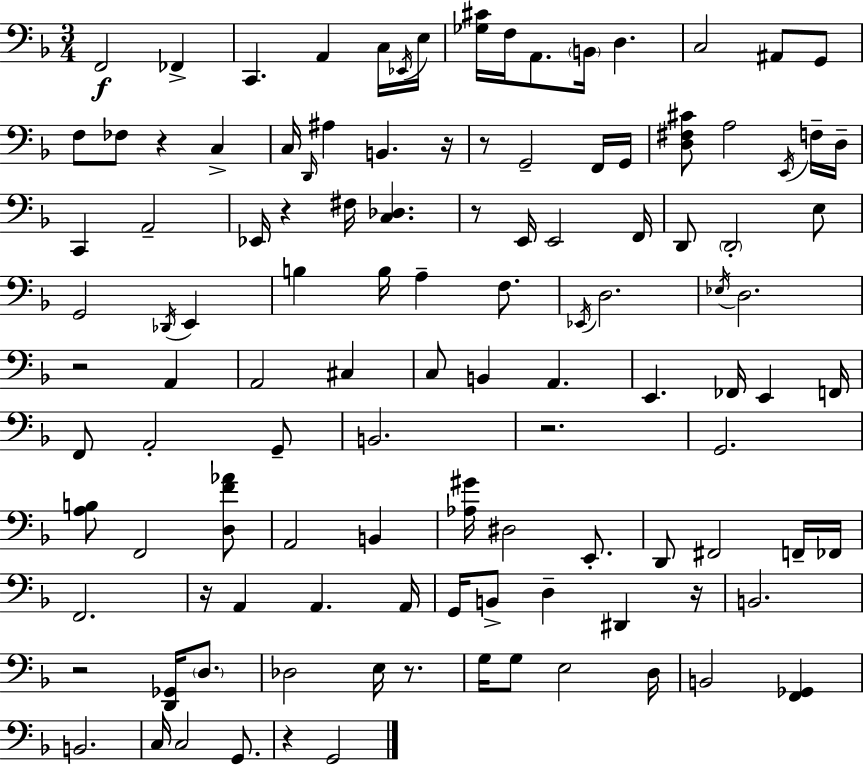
F2/h Fb2/q C2/q. A2/q C3/s {Eb2/s} E3/s [Gb3,C#4]/s F3/s A2/e. B2/s D3/q. C3/h A#2/e G2/e F3/e Fb3/e R/q C3/q C3/s {D2/s} A#3/q B2/q. R/s R/e G2/h F2/s G2/s [D3,F#3,C#4]/e A3/h {E2/s} F3/s D3/s C2/q A2/h Eb2/s R/q F#3/s [C3,Db3]/q. R/e E2/s E2/h F2/s D2/e D2/h E3/e G2/h {Db2/s} E2/q B3/q B3/s A3/q F3/e. {Eb2/s} D3/h. {Eb3/s} D3/h. R/h A2/q A2/h C#3/q C3/e B2/q A2/q. E2/q. Fb2/s E2/q F2/s F2/e A2/h G2/e B2/h. R/h. G2/h. [A3,B3]/e F2/h [D3,F4,Ab4]/e A2/h B2/q [Ab3,G#4]/s D#3/h E2/e. D2/e F#2/h F2/s Fb2/s F2/h. R/s A2/q A2/q. A2/s G2/s B2/e D3/q D#2/q R/s B2/h. R/h [D2,Gb2]/s D3/e. Db3/h E3/s R/e. G3/s G3/e E3/h D3/s B2/h [F2,Gb2]/q B2/h. C3/s C3/h G2/e. R/q G2/h